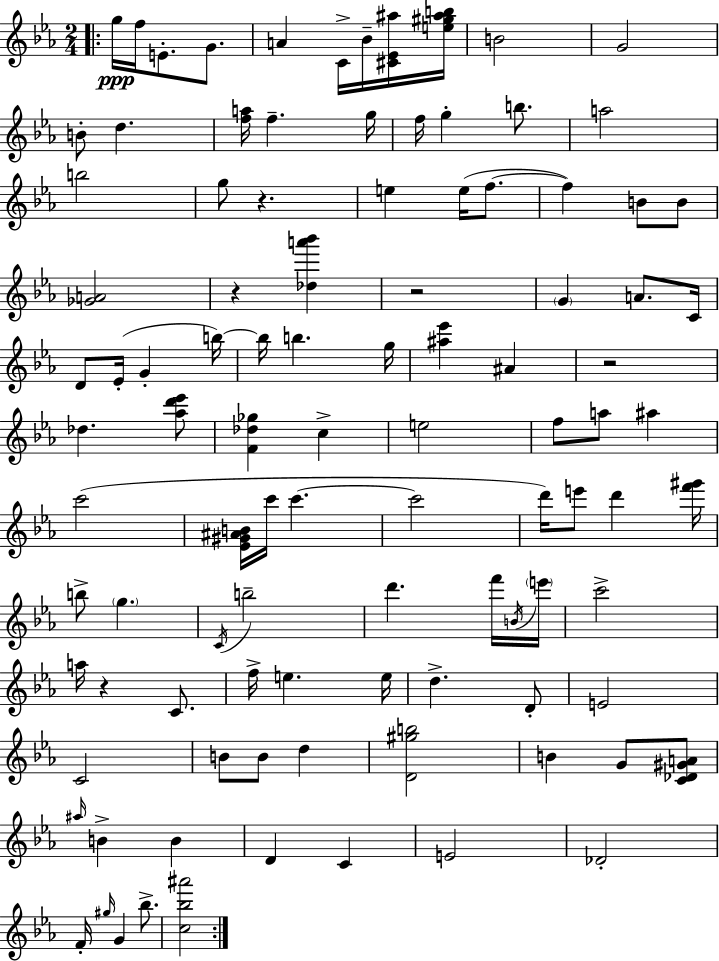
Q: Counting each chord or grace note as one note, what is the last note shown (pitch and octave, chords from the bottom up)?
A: [C5,Bb5,A#6]